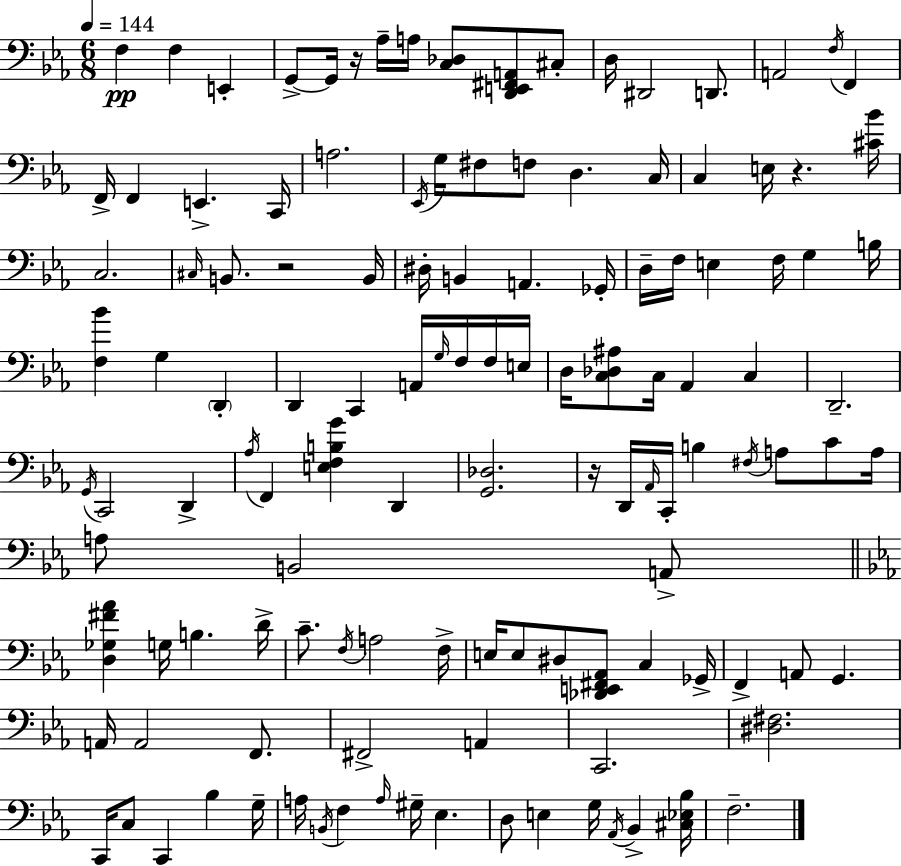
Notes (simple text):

F3/q F3/q E2/q G2/e G2/s R/s Ab3/s A3/s [C3,Db3]/e [D2,E2,F#2,A2]/e C#3/e D3/s D#2/h D2/e. A2/h {F3/s} F2/q F2/s F2/q E2/q. C2/s A3/h. {Eb2/s} G3/s F#3/e F3/e D3/q. C3/s C3/q E3/s R/q. [C#4,Bb4]/s C3/h. {C#3/s} B2/e. R/h B2/s D#3/s B2/q A2/q. Gb2/s D3/s F3/s E3/q F3/s G3/q B3/s [F3,Bb4]/q G3/q D2/q D2/q C2/q A2/s {G3/s} F3/s F3/s E3/s D3/s [C3,Db3,A#3]/e C3/s Ab2/q C3/q D2/h. {G2/s} C2/h D2/q {Ab3/s} F2/q [E3,F3,B3,G4]/q D2/q [G2,Db3]/h. R/s D2/s {Ab2/s} C2/s B3/q {F#3/s} A3/e C4/e A3/s A3/e B2/h A2/e [D3,Gb3,F#4,Ab4]/q G3/s B3/q. D4/s C4/e. {F3/s} A3/h F3/s E3/s E3/e D#3/e [Db2,E2,F#2,Ab2]/e C3/q Gb2/s F2/q A2/e G2/q. A2/s A2/h F2/e. F#2/h A2/q C2/h. [D#3,F#3]/h. C2/s C3/e C2/q Bb3/q G3/s A3/s {B2/s} F3/q {A3/s} G#3/s Eb3/q. D3/e E3/q G3/s {Ab2/s} Bb2/q [C#3,Eb3,Bb3]/s F3/h.